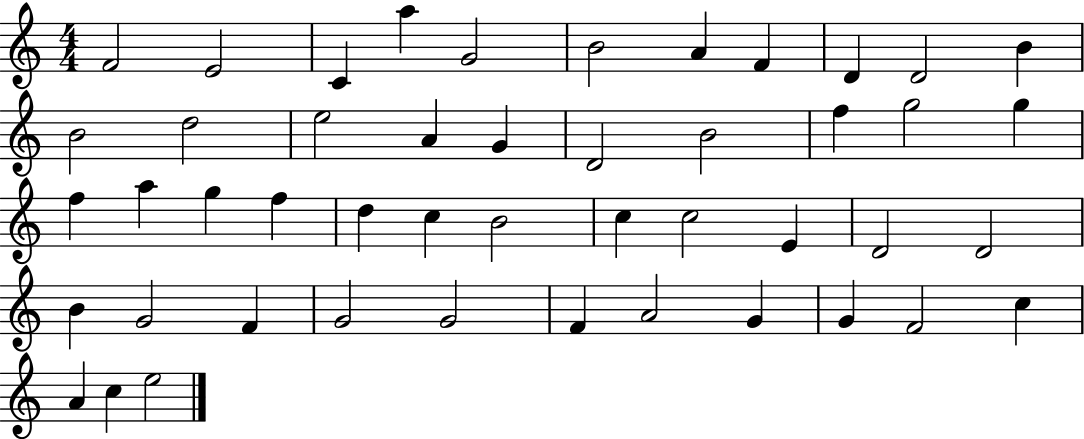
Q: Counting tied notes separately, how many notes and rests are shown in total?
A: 47